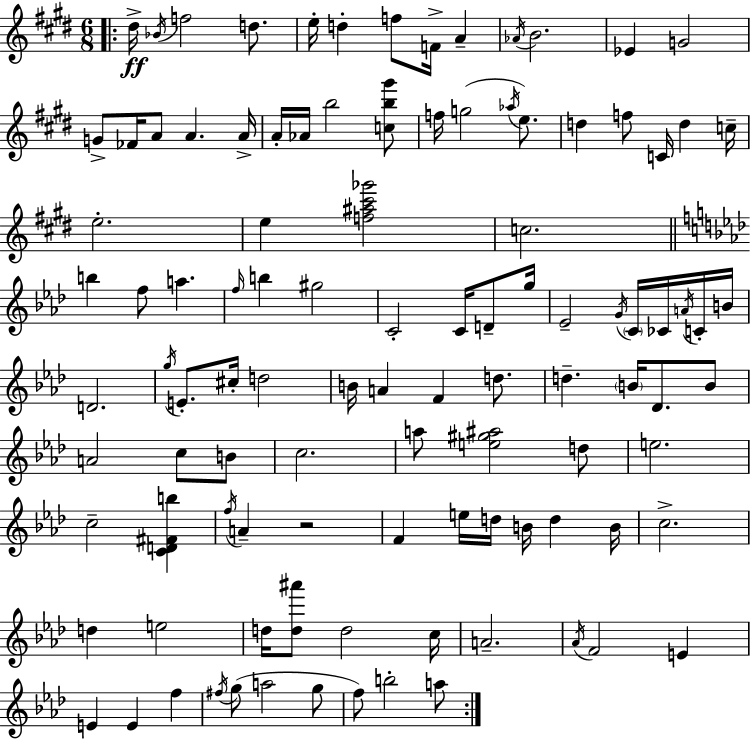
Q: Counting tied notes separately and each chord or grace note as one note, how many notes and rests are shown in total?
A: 105